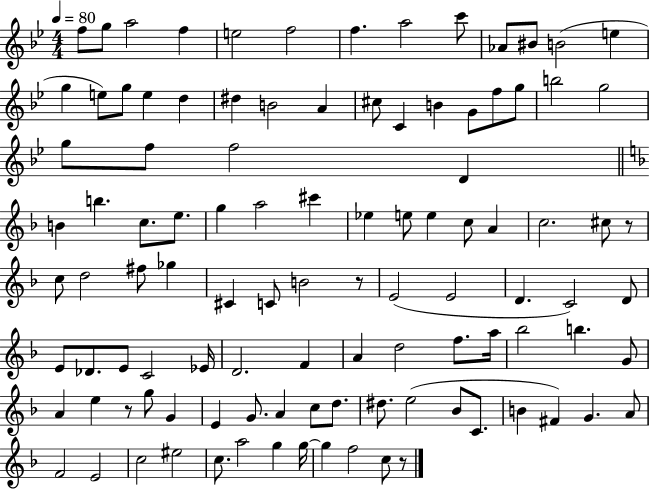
{
  \clef treble
  \numericTimeSignature
  \time 4/4
  \key bes \major
  \tempo 4 = 80
  f''8 g''8 a''2 f''4 | e''2 f''2 | f''4. a''2 c'''8 | aes'8 bis'8 b'2( e''4 | \break g''4 e''8) g''8 e''4 d''4 | dis''4 b'2 a'4 | cis''8 c'4 b'4 g'8 f''8 g''8 | b''2 g''2 | \break g''8 f''8 f''2 d'4 | \bar "||" \break \key f \major b'4 b''4. c''8. e''8. | g''4 a''2 cis'''4 | ees''4 e''8 e''4 c''8 a'4 | c''2. cis''8 r8 | \break c''8 d''2 fis''8 ges''4 | cis'4 c'8 b'2 r8 | e'2( e'2 | d'4. c'2) d'8 | \break e'8 des'8. e'8 c'2 ees'16 | d'2. f'4 | a'4 d''2 f''8. a''16 | bes''2 b''4. g'8 | \break a'4 e''4 r8 g''8 g'4 | e'4 g'8. a'4 c''8 d''8. | dis''8. e''2( bes'8 c'8. | b'4 fis'4) g'4. a'8 | \break f'2 e'2 | c''2 eis''2 | c''8. a''2 g''4 g''16~ | g''4 f''2 c''8 r8 | \break \bar "|."
}